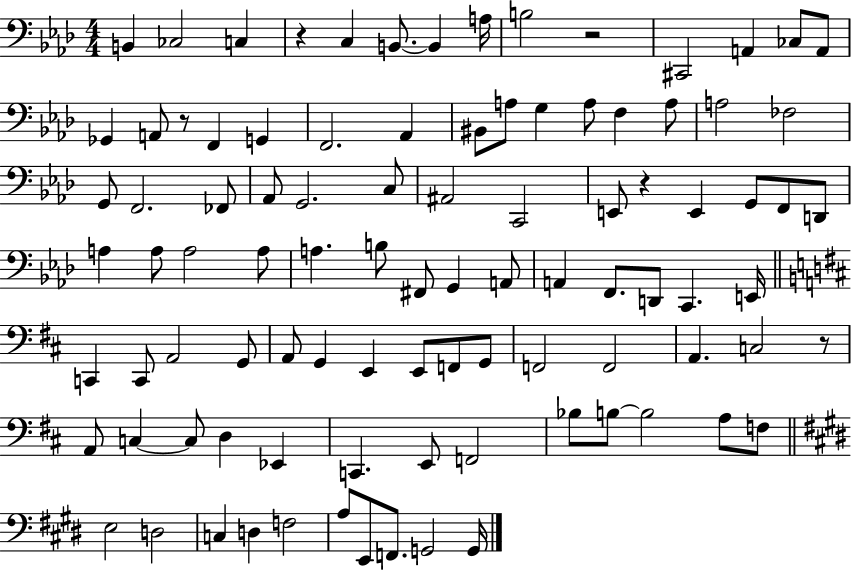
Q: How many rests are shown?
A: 5